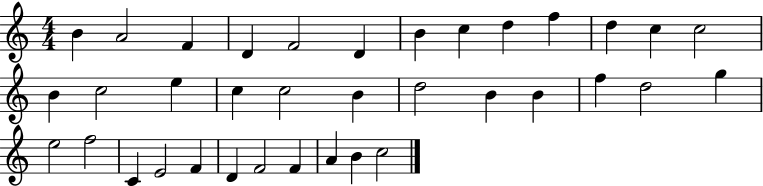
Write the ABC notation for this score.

X:1
T:
M:4/4
L:1/8
K:C
B2 A4 F2 | D2 F4 D2 | B2 c2 d2 f2 | d2 c2 c4 |
B2 c4 e2 | c2 c4 B2 | d4 B2 B2 | f2 d4 g2 |
e4 f4 | C2 E4 F2 | D2 F4 F2 | A2 B2 c4 |]